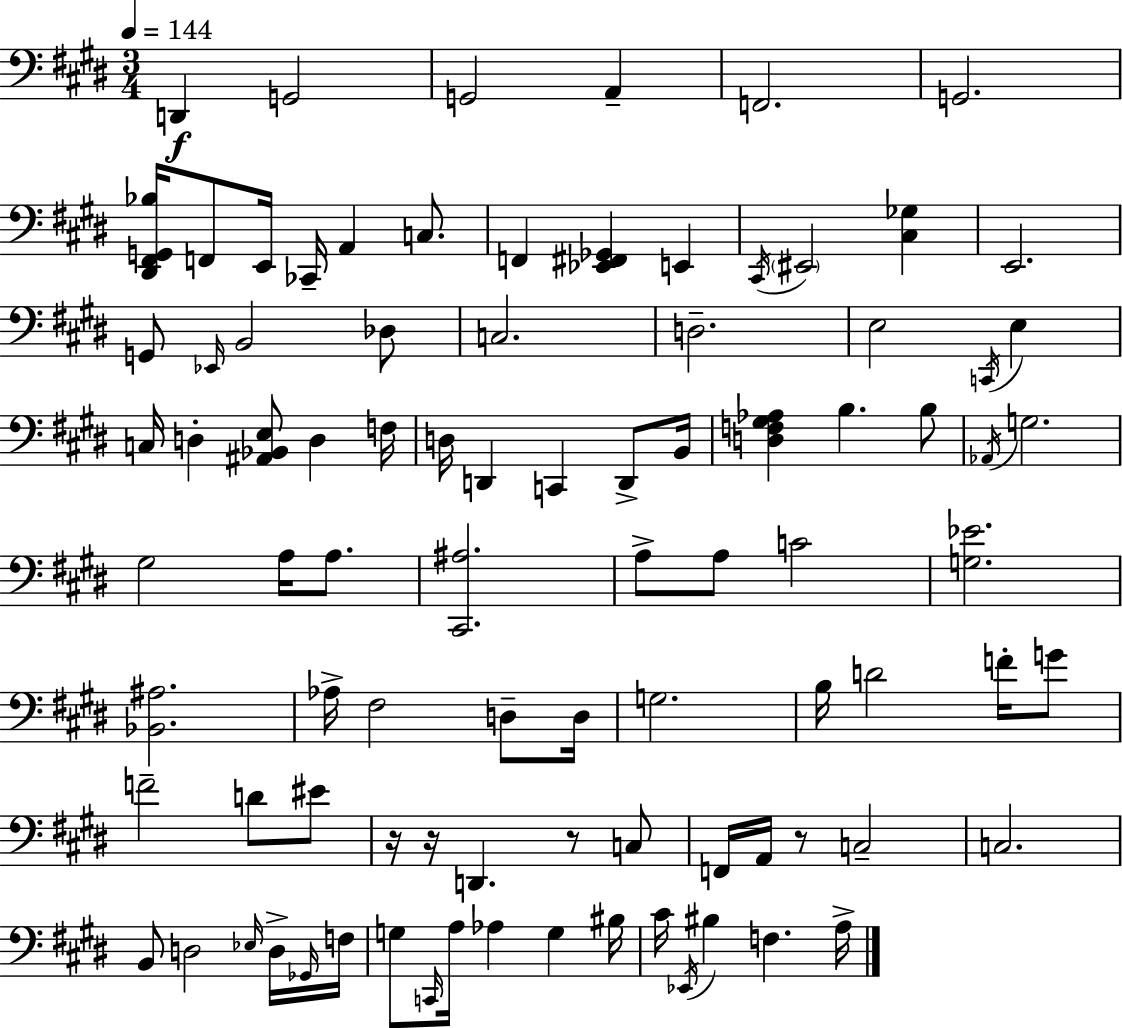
X:1
T:
M:3/4
L:1/8
Q:1/4=144
K:E clef=bass
!f!=D,,2 =G,,4 | =G,,4 !tenuto!A,,2 | =F,,6 | =G,,6 |
[D,,F,,=G,,_B,]/2 =F,, E,,/2 !tenuto!_C,,/2 A,,2 =C,3/2 | =F,,2 [_E,,^F,,_G,,]2 =E,,2 | {/C,,/2} ^E,,4 [C,_G,]2 | E,,6 |
=G,, {_E,,/2} B,,4 _D, | =C,6 | !tenuto!=D,6 | E,4 {/=C,,/2} E,2 |
=C,/2 .=D,2 [^A,,_B,,E,] =D,2 =F,/2 | =D,/2 =D,,2 =C,,2 !accent!=D,, B,,/2 | [=D,=F,G,_A,]2 B,3 B, | {/_A,,/2} =G,6 |
G,4 A,/2 A,3/2 | [C,,^A,]6 | !accent!A, A, =C4 | [=G,_E]6 |
[_B,,^A,]6 | !accent!_A,/2 F,4 !tenuto!=D, =D,/2 | =G,6 | B,/2 =D4 .=F/2 =G |
!tenuto!=F4 =D ^E | z/2 z/2 =D,,3 z =C, | =F,,/2 A,,/2 z !tenuto!=C,4 | =C,6 |
B,, =D,4 {_E,/2} !accent!=D,/2 {_G,,/2} =F,/2 | =G, {=C,,/2} A,/2 _A,2 =G,2 ^B,/2 | C/2 {/_E,,/2} ^B,2 =F,3 !accent!A,/2 |]